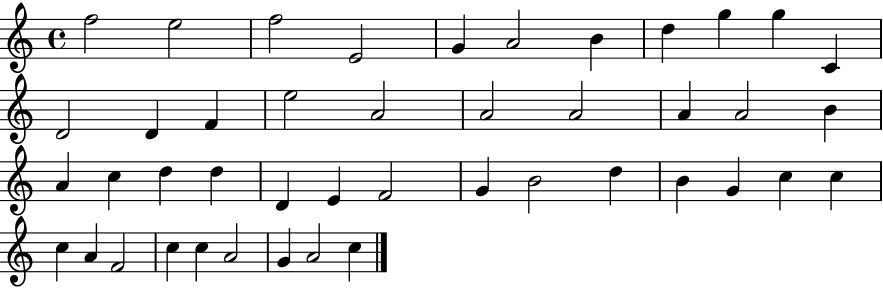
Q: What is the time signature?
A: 4/4